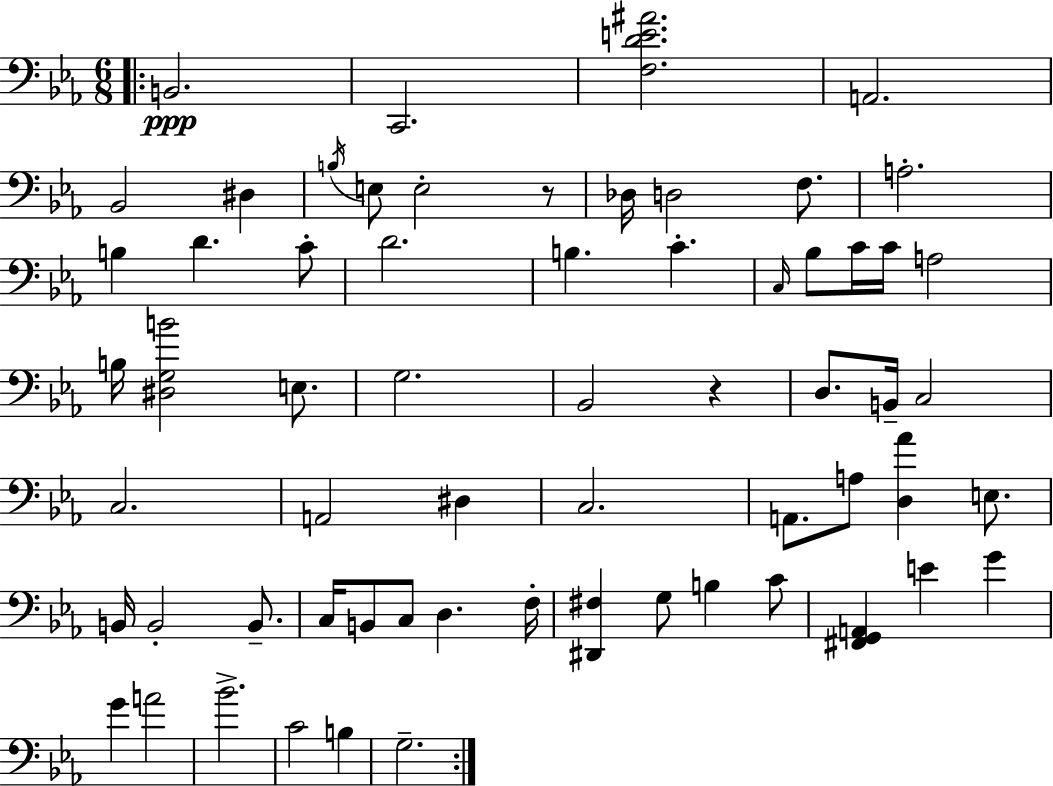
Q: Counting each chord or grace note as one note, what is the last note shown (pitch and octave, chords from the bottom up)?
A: G3